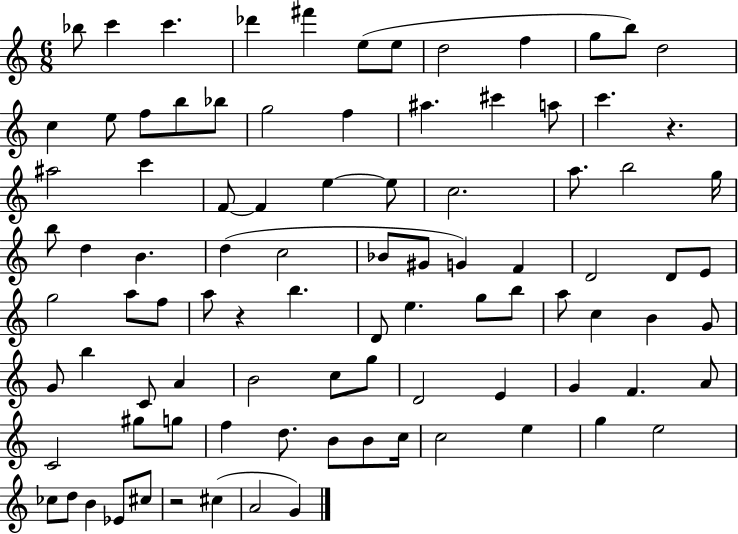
Bb5/e C6/q C6/q. Db6/q F#6/q E5/e E5/e D5/h F5/q G5/e B5/e D5/h C5/q E5/e F5/e B5/e Bb5/e G5/h F5/q A#5/q. C#6/q A5/e C6/q. R/q. A#5/h C6/q F4/e F4/q E5/q E5/e C5/h. A5/e. B5/h G5/s B5/e D5/q B4/q. D5/q C5/h Bb4/e G#4/e G4/q F4/q D4/h D4/e E4/e G5/h A5/e F5/e A5/e R/q B5/q. D4/e E5/q. G5/e B5/e A5/e C5/q B4/q G4/e G4/e B5/q C4/e A4/q B4/h C5/e G5/e D4/h E4/q G4/q F4/q. A4/e C4/h G#5/e G5/e F5/q D5/e. B4/e B4/e C5/s C5/h E5/q G5/q E5/h Cb5/e D5/e B4/q Eb4/e C#5/e R/h C#5/q A4/h G4/q